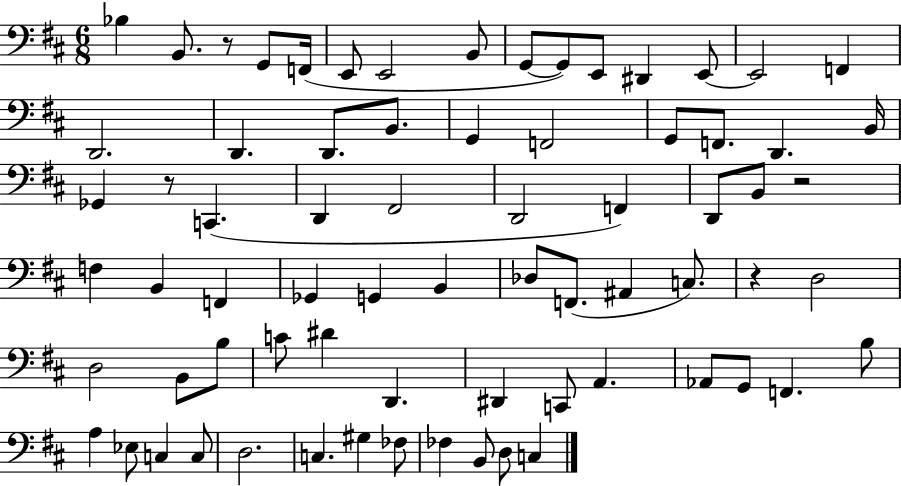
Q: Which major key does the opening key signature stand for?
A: D major